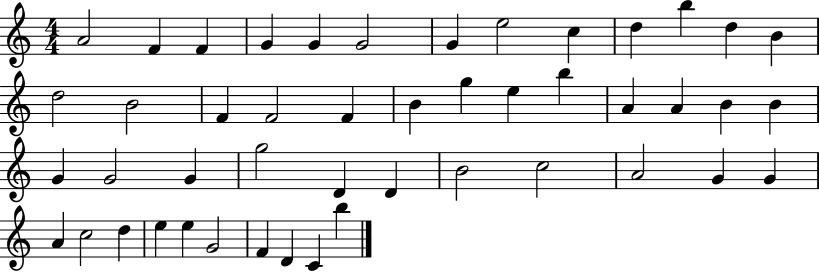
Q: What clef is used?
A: treble